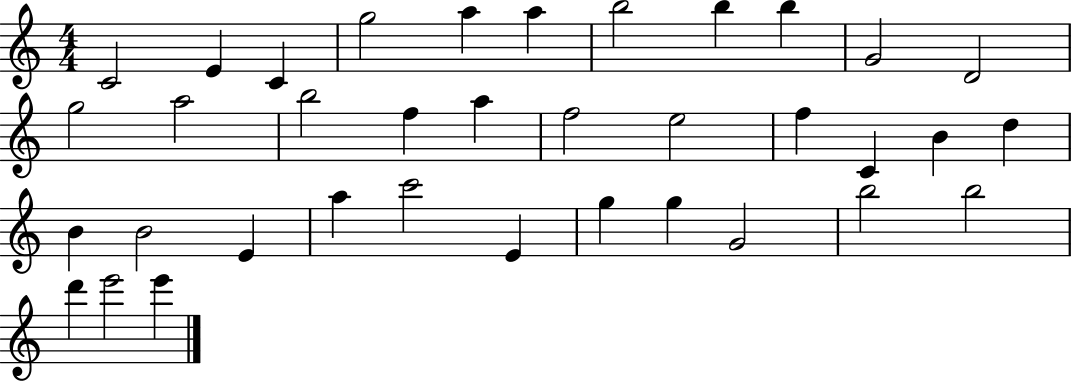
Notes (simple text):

C4/h E4/q C4/q G5/h A5/q A5/q B5/h B5/q B5/q G4/h D4/h G5/h A5/h B5/h F5/q A5/q F5/h E5/h F5/q C4/q B4/q D5/q B4/q B4/h E4/q A5/q C6/h E4/q G5/q G5/q G4/h B5/h B5/h D6/q E6/h E6/q